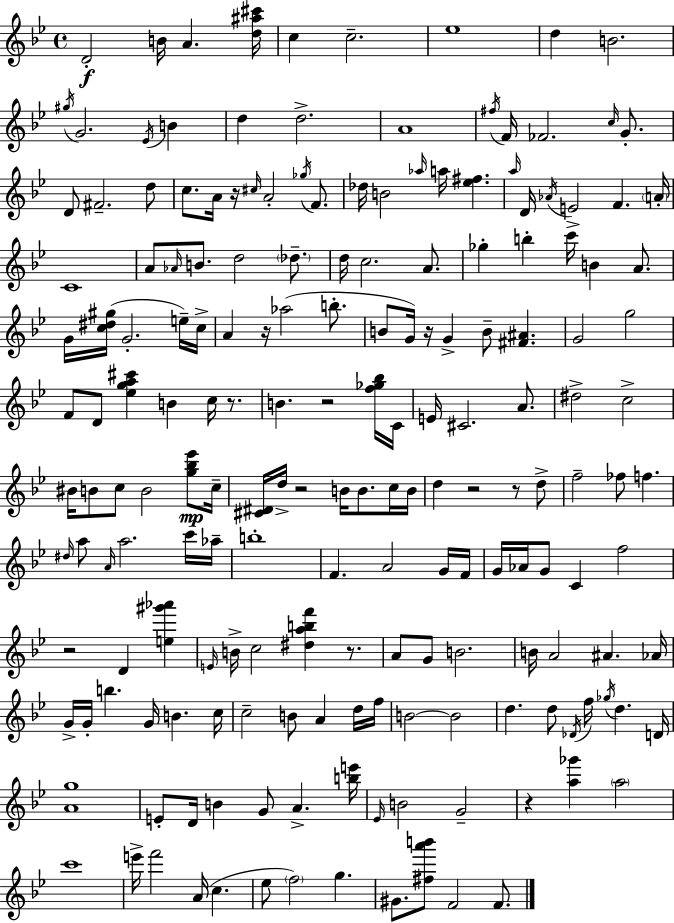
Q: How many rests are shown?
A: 11